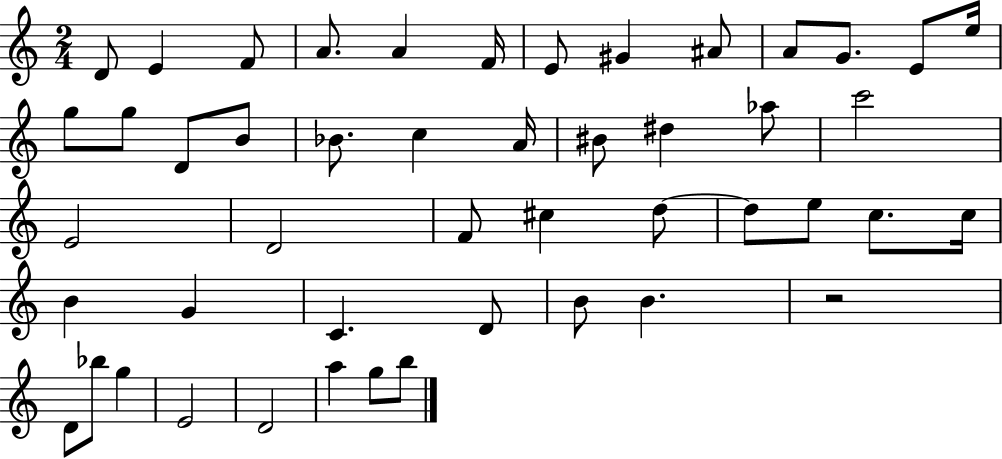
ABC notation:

X:1
T:
M:2/4
L:1/8
K:C
D E2 F | A3/2 A2 F/2 | E ^G2 ^A | A G3/2 E e/2 |
g g D B | _B3/2 c2 A/2 | ^B ^d2 _a | c'4 |
E4 | D4 | F ^c2 d- | d e c3/2 c/2 |
B2 G2 | C3 D | B B3 | z4 |
D _b g2 | E4 | D4 | a2 g b |]